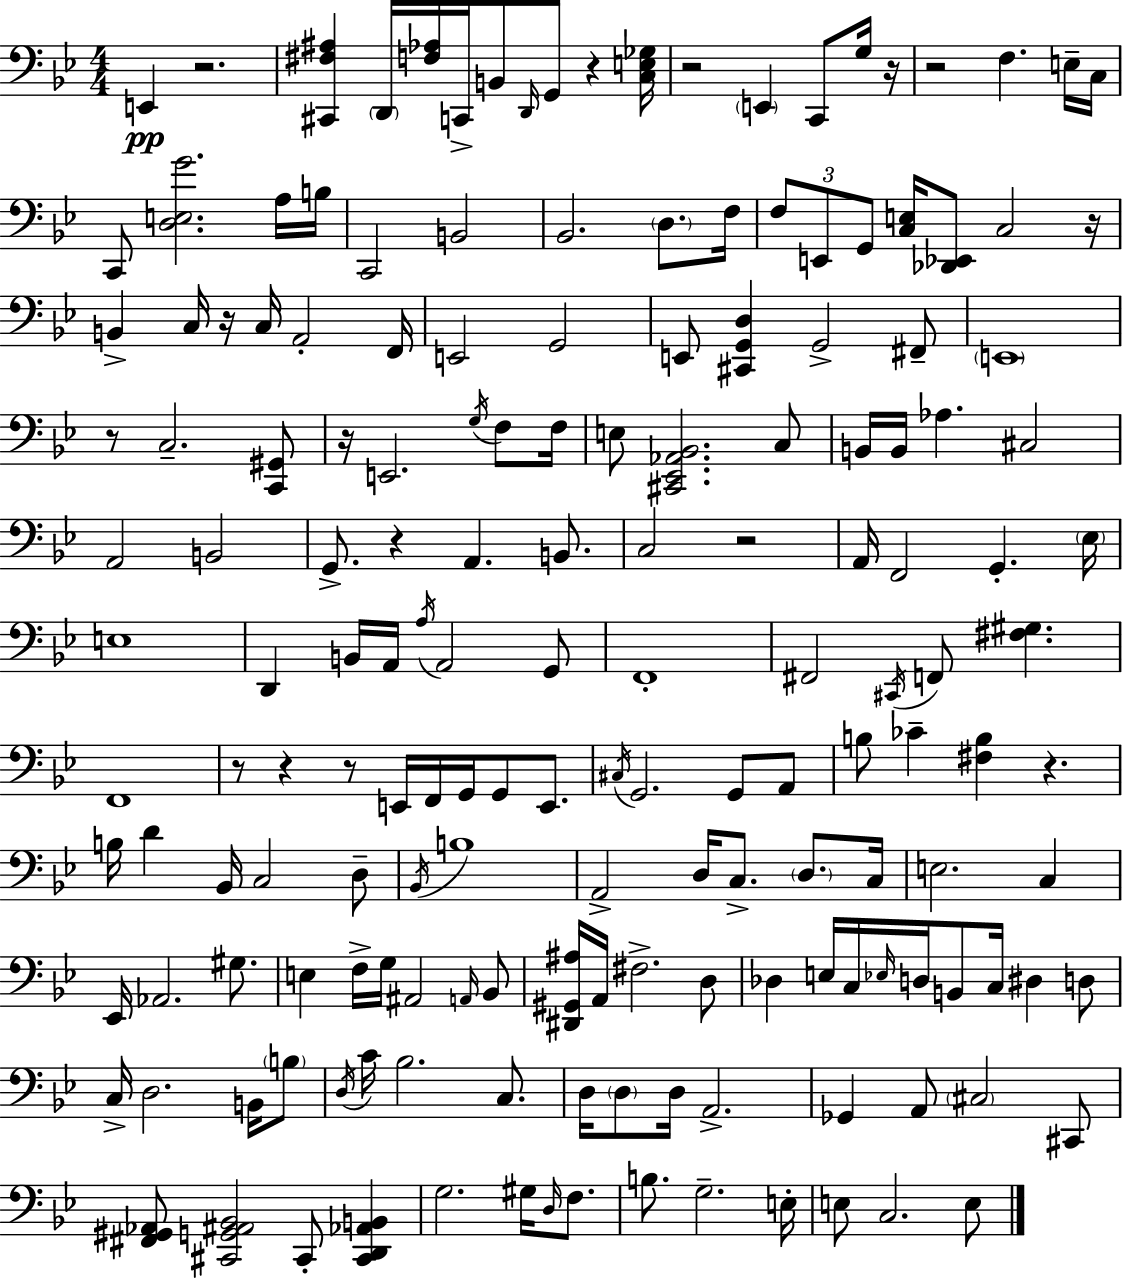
E2/q R/h. [C#2,F#3,A#3]/q D2/s [F3,Ab3]/s C2/s B2/e {D2/s} G2/e R/q [C3,E3,Gb3]/s R/h E2/q C2/e G3/s R/s R/h F3/q. E3/s C3/s C2/e [D3,E3,G4]/h. A3/s B3/s C2/h B2/h Bb2/h. D3/e. F3/s 3(F3/e E2/e G2/e) [C3,E3]/s [Db2,Eb2]/e C3/h R/s B2/q C3/s R/s C3/s A2/h F2/s E2/h G2/h E2/e [C#2,G2,D3]/q G2/h F#2/e E2/w R/e C3/h. [C2,G#2]/e R/s E2/h. {G3/s} F3/e F3/s E3/e [C#2,Eb2,Ab2,Bb2]/h. C3/e B2/s B2/s Ab3/q. C#3/h A2/h B2/h G2/e. R/q A2/q. B2/e. C3/h R/h A2/s F2/h G2/q. Eb3/s E3/w D2/q B2/s A2/s {A3/s} A2/h G2/e F2/w F#2/h {C#2/s} F2/e [F#3,G#3]/q. F2/w R/e R/q R/e E2/s F2/s G2/s G2/e E2/e. {C#3/s} G2/h. G2/e A2/e B3/e Cb4/q [F#3,B3]/q R/q. B3/s D4/q Bb2/s C3/h D3/e {Bb2/s} B3/w A2/h D3/s C3/e. D3/e. C3/s E3/h. C3/q Eb2/s Ab2/h. G#3/e. E3/q F3/s G3/s A#2/h {A2/s} Bb2/e [D#2,G#2,A#3]/s A2/s F#3/h. D3/e Db3/q E3/s C3/s {Eb3/s} D3/s B2/e C3/s D#3/q D3/e C3/s D3/h. B2/s B3/e {D3/s} C4/s Bb3/h. C3/e. D3/s D3/e D3/s A2/h. Gb2/q A2/e C#3/h C#2/e [F#2,G#2,Ab2]/e [C#2,G2,A#2,Bb2]/h C#2/e [C#2,D2,Ab2,B2]/q G3/h. G#3/s {D3/s} F3/e. B3/e. G3/h. E3/s E3/e C3/h. E3/e